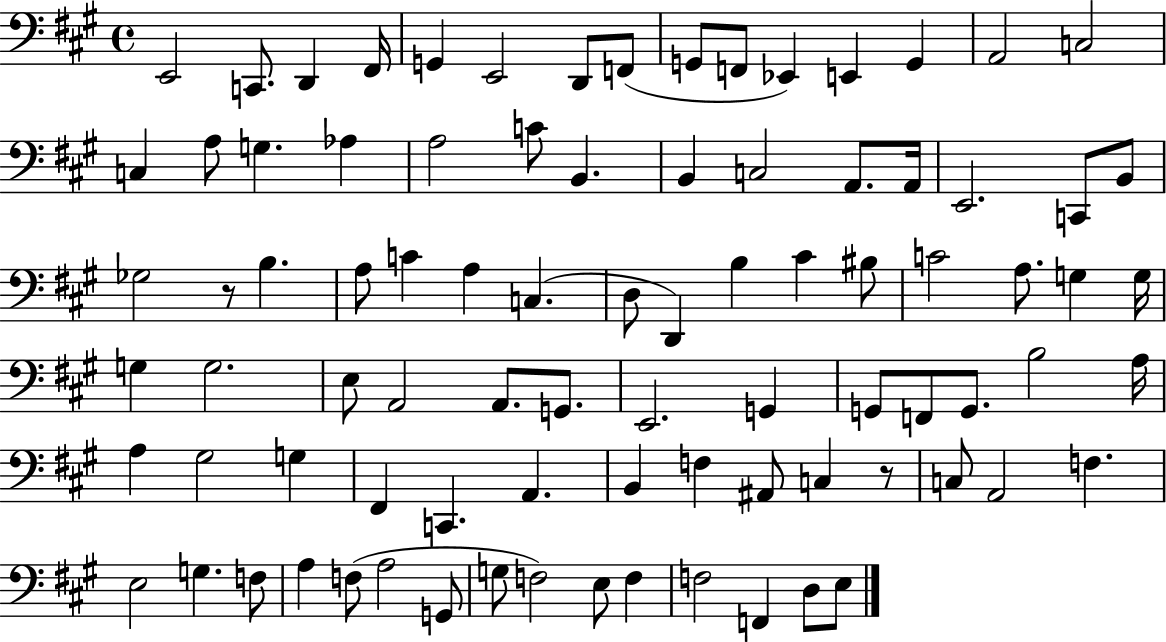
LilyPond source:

{
  \clef bass
  \time 4/4
  \defaultTimeSignature
  \key a \major
  e,2 c,8. d,4 fis,16 | g,4 e,2 d,8 f,8( | g,8 f,8 ees,4) e,4 g,4 | a,2 c2 | \break c4 a8 g4. aes4 | a2 c'8 b,4. | b,4 c2 a,8. a,16 | e,2. c,8 b,8 | \break ges2 r8 b4. | a8 c'4 a4 c4.( | d8 d,4) b4 cis'4 bis8 | c'2 a8. g4 g16 | \break g4 g2. | e8 a,2 a,8. g,8. | e,2. g,4 | g,8 f,8 g,8. b2 a16 | \break a4 gis2 g4 | fis,4 c,4. a,4. | b,4 f4 ais,8 c4 r8 | c8 a,2 f4. | \break e2 g4. f8 | a4 f8( a2 g,8 | g8 f2) e8 f4 | f2 f,4 d8 e8 | \break \bar "|."
}